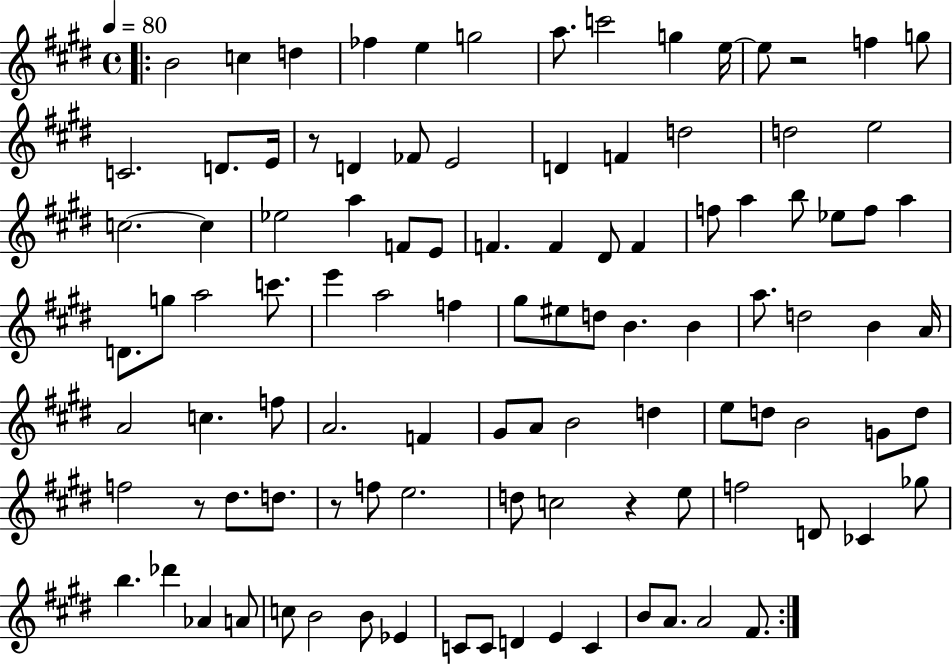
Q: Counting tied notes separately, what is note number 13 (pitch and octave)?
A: G5